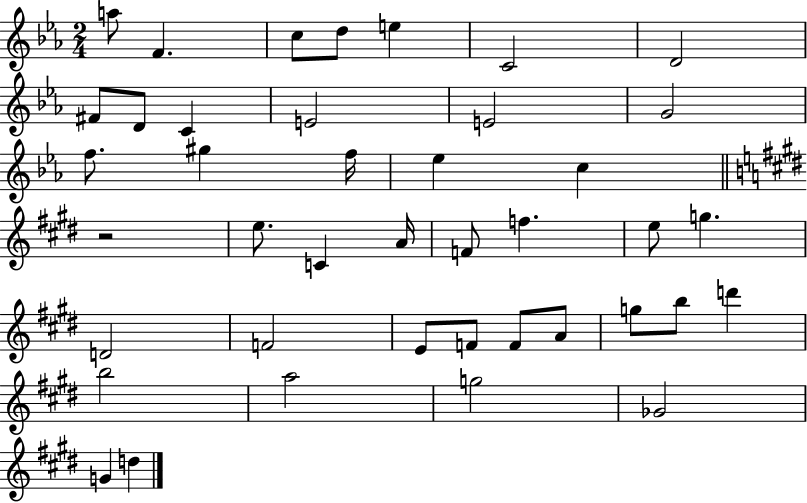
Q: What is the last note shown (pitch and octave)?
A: D5